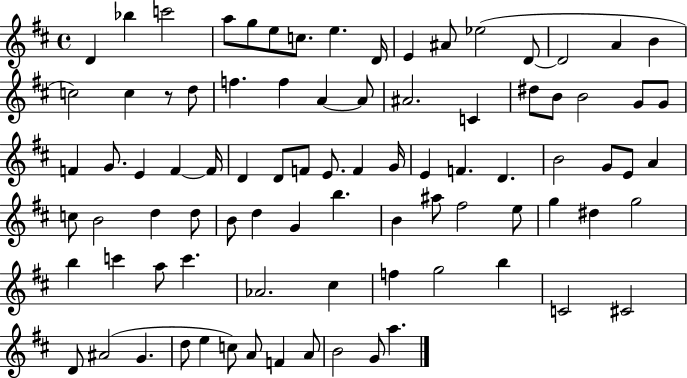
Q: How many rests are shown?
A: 1